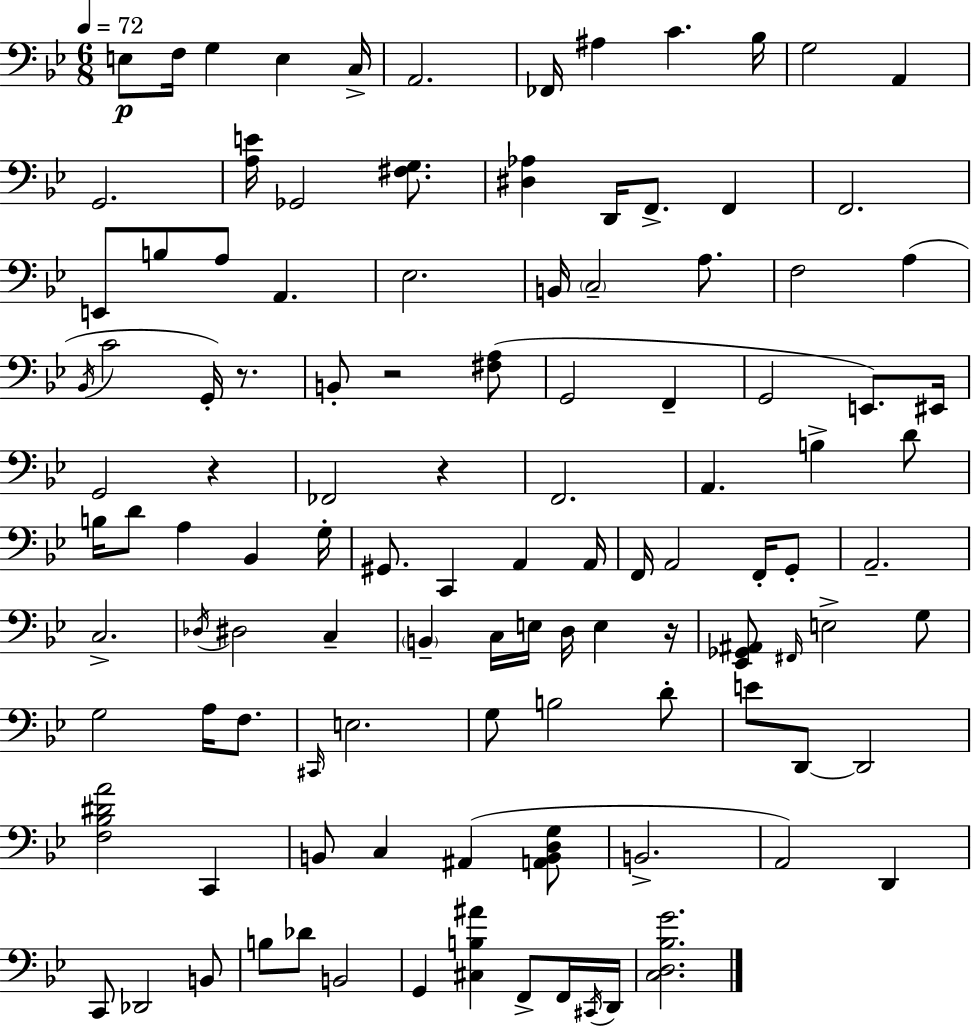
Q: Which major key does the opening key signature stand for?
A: Bb major